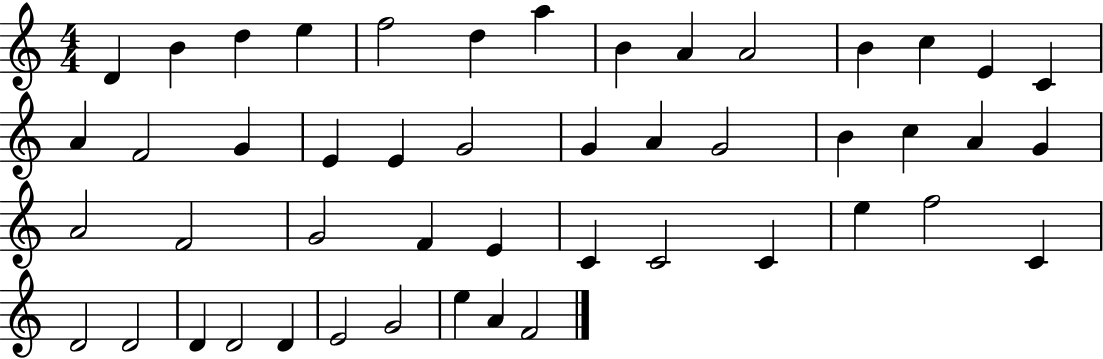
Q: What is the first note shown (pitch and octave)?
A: D4